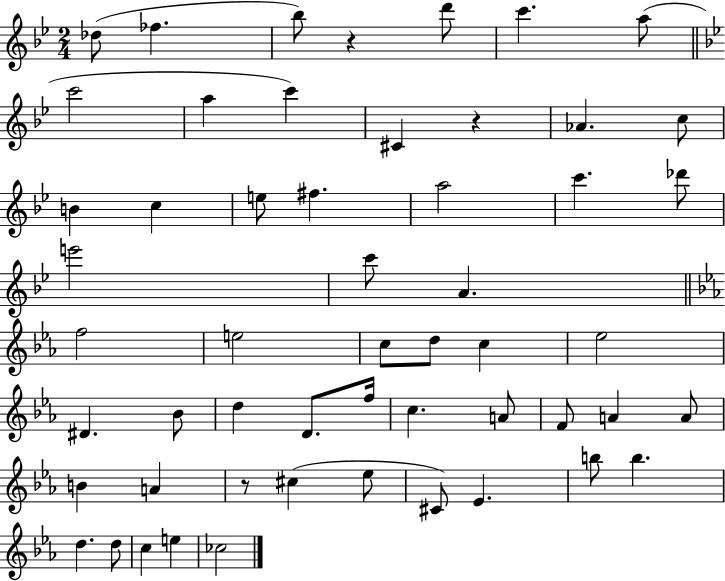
Db5/e Fb5/q. Bb5/e R/q D6/e C6/q. A5/e C6/h A5/q C6/q C#4/q R/q Ab4/q. C5/e B4/q C5/q E5/e F#5/q. A5/h C6/q. Db6/e E6/h C6/e A4/q. F5/h E5/h C5/e D5/e C5/q Eb5/h D#4/q. Bb4/e D5/q D4/e. F5/s C5/q. A4/e F4/e A4/q A4/e B4/q A4/q R/e C#5/q Eb5/e C#4/e Eb4/q. B5/e B5/q. D5/q. D5/e C5/q E5/q Cb5/h